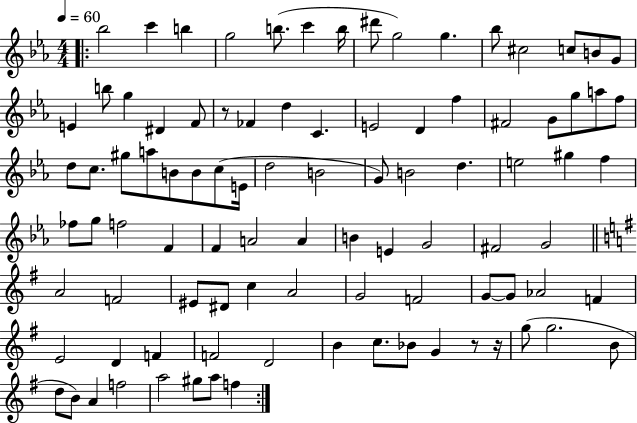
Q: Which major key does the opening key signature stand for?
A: Eb major